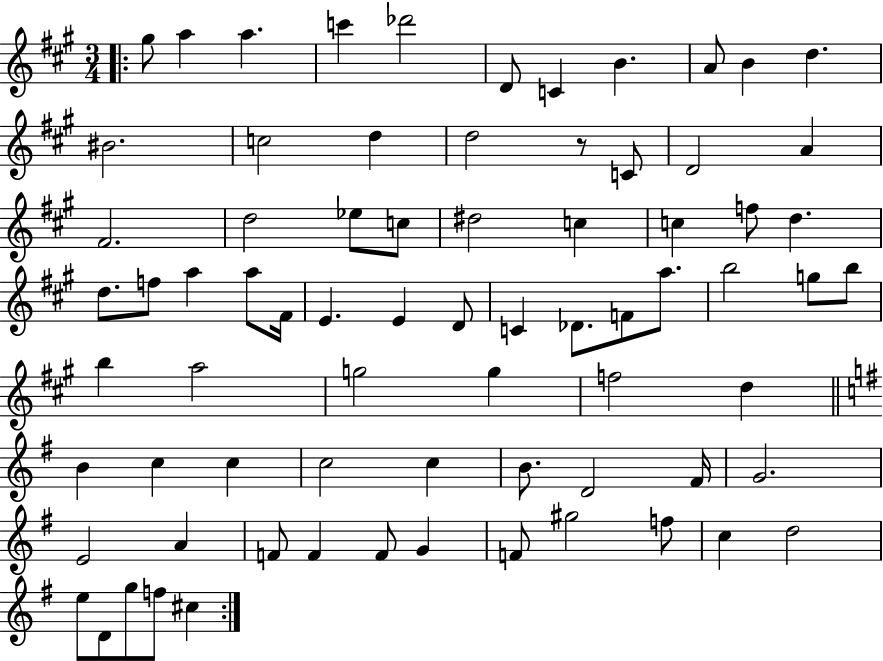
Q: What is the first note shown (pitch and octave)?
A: G#5